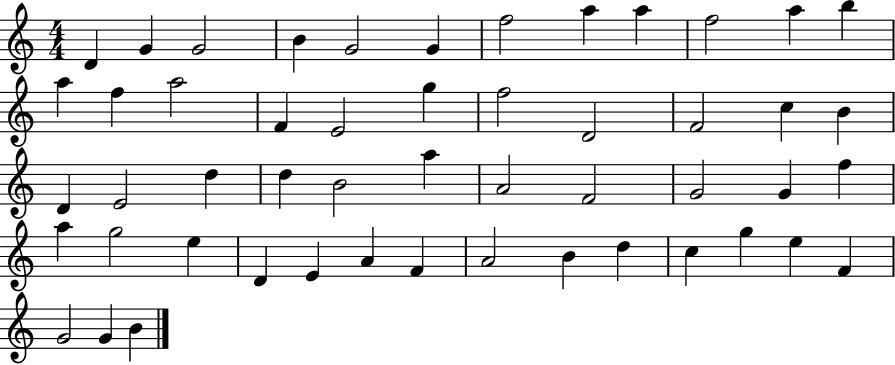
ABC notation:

X:1
T:
M:4/4
L:1/8
K:C
D2 G2 G4 | B2 G4 G2 | f4 a2 a2 | f4 a2 b2 |
a2 f2 a4 | F2 E4 g2 | f4 D4 | F4 c2 B2 |
D2 E4 d2 | d2 B4 a2 | A4 F4 | G4 G2 f2 |
a2 g4 e2 | D2 E2 A2 F2 | A4 B2 d2 | c2 g2 e2 F2 |
G4 G2 B2 |]